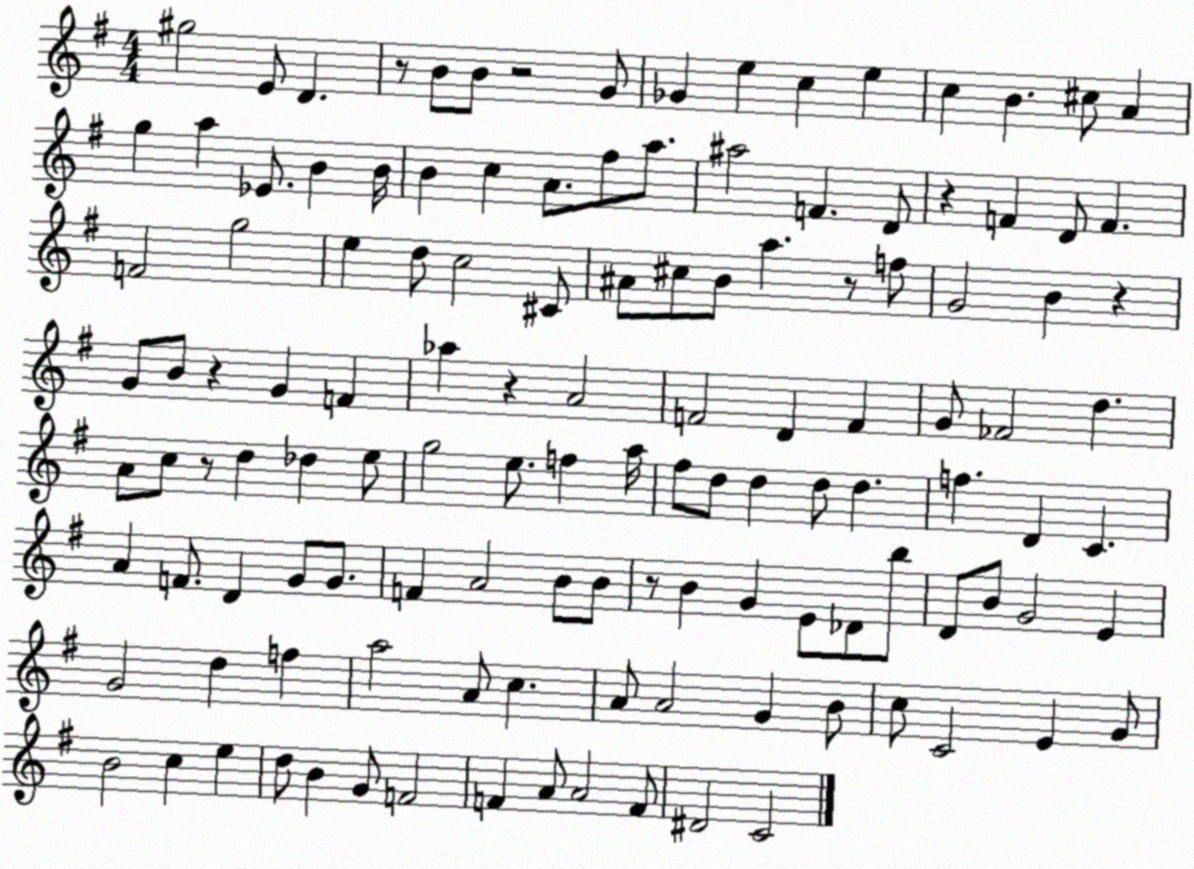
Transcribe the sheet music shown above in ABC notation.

X:1
T:
M:4/4
L:1/8
K:G
^g4 E D3 | z B B z4 G | _G2 e2 c2 e2 | c2 B3 ^c A2 |
g2 a2 _E3/2 B2 B/2 | B2 c2 A3/2 f a3/2 | ^a4 =F3 D | z2 =F2 D =F3 |
=F4 g4 | e2 d c4 ^C | ^A ^c B =a3 z =f | G4 B2 z2 |
G B z2 G2 =F2 | _a2 z2 =A4 | =F4 D2 =F2 | G _F4 d3 |
A c z d2 _d2 e | g4 e3/2 =f2 a/2 | f d d2 d d3 | =f3 D2 C3 |
A2 =F3/2 D2 G G3/2 | =F2 A4 B B | z B2 G2 E _D b | D B G4 E2 |
G4 d2 =f2 | a4 A c3 | A A4 G2 B | c C4 E2 G |
B4 c2 e2 | d B2 G =F4 | =F2 A A4 =F | ^D4 C4 |]